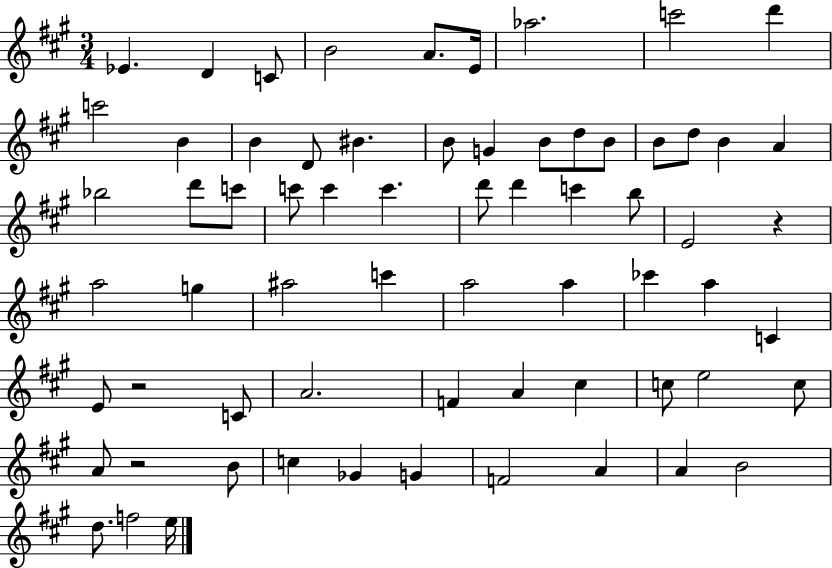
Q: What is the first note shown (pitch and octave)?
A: Eb4